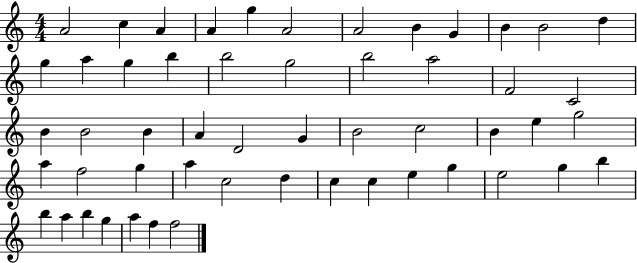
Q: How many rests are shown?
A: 0